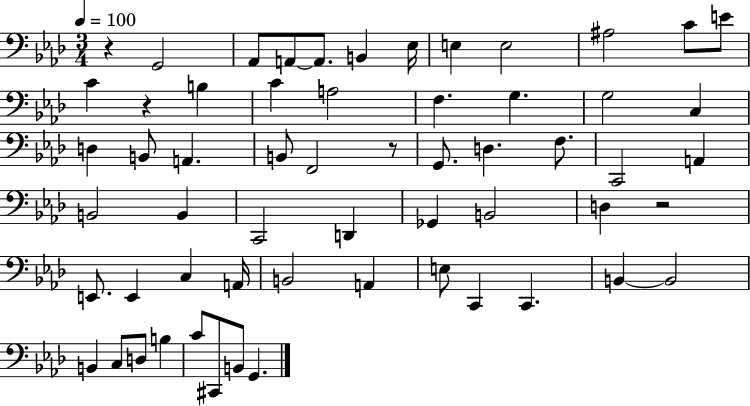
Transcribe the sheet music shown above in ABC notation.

X:1
T:
M:3/4
L:1/8
Q:1/4=100
K:Ab clef=bass
z2 G,,4 | A,, =A,,- =A,,3/2 =B,,2 E,/2 | =E,2 =E,4 | ^A,4 C =E |
C2 z2 =B,2 | C2 =A,4 | F,3 G,3 | G,4 C,2 |
=D,2 =B,, =A,,3 | =B,, F,,4 z | G,,3/2 =D,3 F,3/2 | C,,4 =A,,2 |
=B,,4 =B,,2 | C,,4 =D,,2 | _G,,2 =B,,4 | =D,2 z4 |
=E,,3/2 =E,,2 C,2 =A,,/2 | =B,,4 =A,,2 | =E, C,,2 C,,3 | =B,,2- =B,,4 |
=B,,2 C, =D, =B,2 | C ^C,, =B,, G,,3 |]